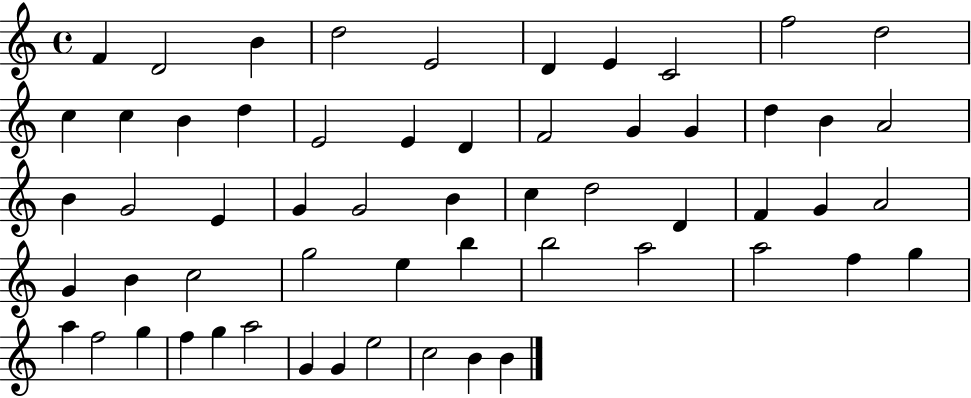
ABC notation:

X:1
T:
M:C
L:1/8
K:C
F2 D4 B2 | d4 E4 | D2 E2 C4 | f4 d4 |
c2 c2 B2 d2 | E4 E2 D2 | F4 G2 G2 | d2 B2 A4 |
B2 G4 E2 | G2 G4 B2 | c2 d4 D2 | F2 G2 A4 |
G2 B2 c4 | g4 e2 b2 | b4 a4 | a4 f2 g2 |
a2 f4 g2 | f2 g2 a4 | G2 G2 e4 | c4 B2 B2 |]